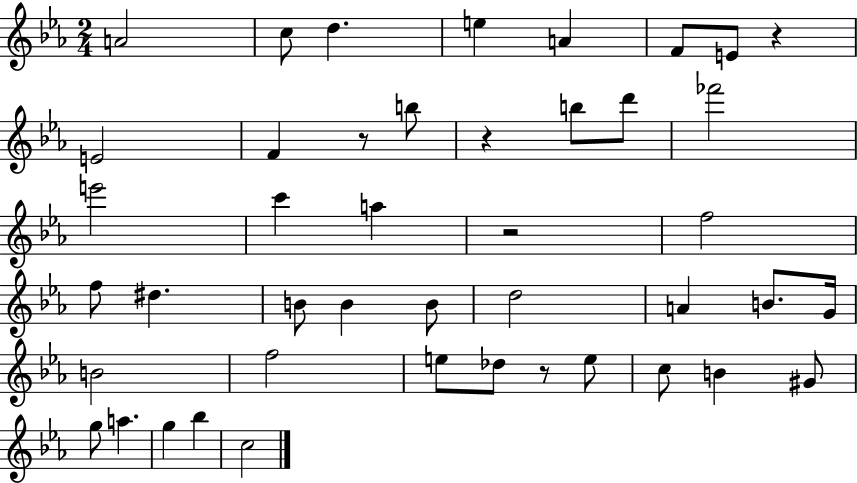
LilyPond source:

{
  \clef treble
  \numericTimeSignature
  \time 2/4
  \key ees \major
  a'2 | c''8 d''4. | e''4 a'4 | f'8 e'8 r4 | \break e'2 | f'4 r8 b''8 | r4 b''8 d'''8 | fes'''2 | \break e'''2 | c'''4 a''4 | r2 | f''2 | \break f''8 dis''4. | b'8 b'4 b'8 | d''2 | a'4 b'8. g'16 | \break b'2 | f''2 | e''8 des''8 r8 e''8 | c''8 b'4 gis'8 | \break g''8 a''4. | g''4 bes''4 | c''2 | \bar "|."
}